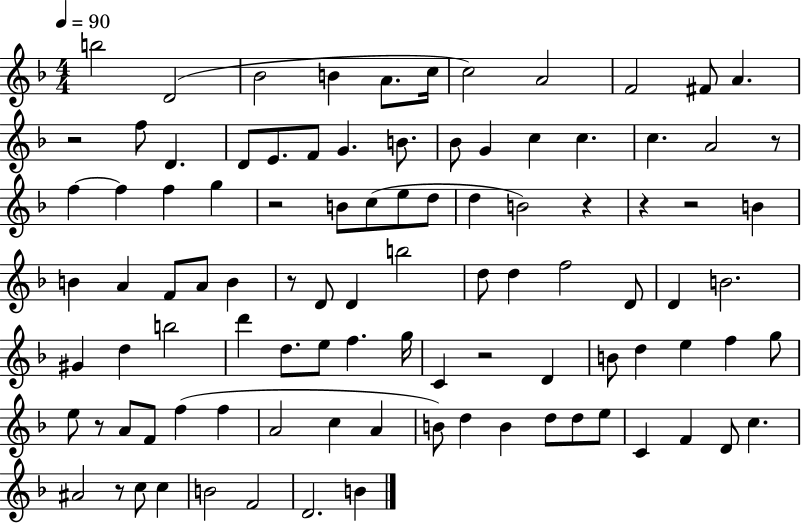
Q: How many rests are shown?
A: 10